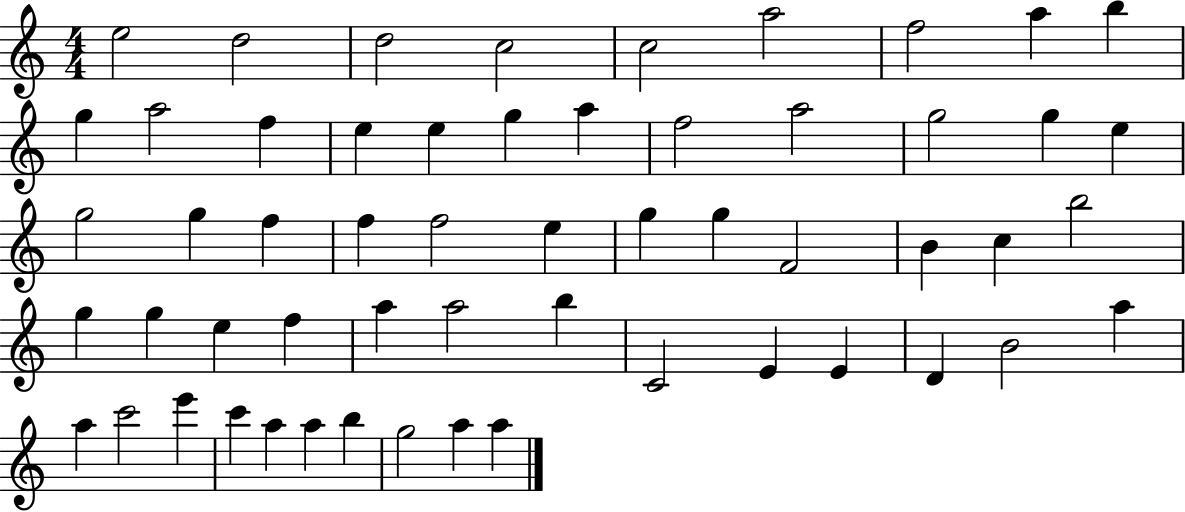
X:1
T:
M:4/4
L:1/8
K:C
e4 d4 | d4 c4 | c4 a4 | f4 a2 b2 |
g2 a4 f2 | e2 e2 g2 a2 | f4 a4 | g4 g2 e2 |
g4 g2 f2 | f2 f4 e2 | g2 g2 F4 | B2 c2 b4 |
g2 g2 e2 f2 | a2 a4 b2 | C4 E2 E2 | D2 B4 a2 |
a2 c'4 e'2 | c'2 a2 a2 b2 | g4 a2 a2 |]